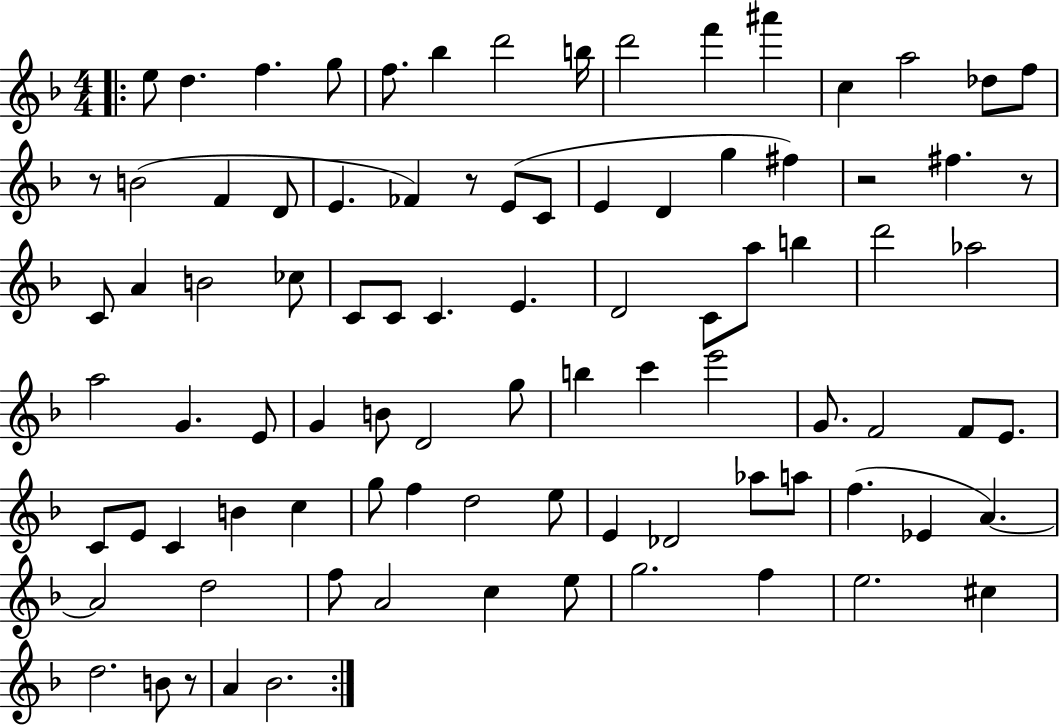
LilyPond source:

{
  \clef treble
  \numericTimeSignature
  \time 4/4
  \key f \major
  \repeat volta 2 { \bar ".|:" e''8 d''4. f''4. g''8 | f''8. bes''4 d'''2 b''16 | d'''2 f'''4 ais'''4 | c''4 a''2 des''8 f''8 | \break r8 b'2( f'4 d'8 | e'4. fes'4) r8 e'8( c'8 | e'4 d'4 g''4 fis''4) | r2 fis''4. r8 | \break c'8 a'4 b'2 ces''8 | c'8 c'8 c'4. e'4. | d'2 c'8 a''8 b''4 | d'''2 aes''2 | \break a''2 g'4. e'8 | g'4 b'8 d'2 g''8 | b''4 c'''4 e'''2 | g'8. f'2 f'8 e'8. | \break c'8 e'8 c'4 b'4 c''4 | g''8 f''4 d''2 e''8 | e'4 des'2 aes''8 a''8 | f''4.( ees'4 a'4.~) | \break a'2 d''2 | f''8 a'2 c''4 e''8 | g''2. f''4 | e''2. cis''4 | \break d''2. b'8 r8 | a'4 bes'2. | }
}